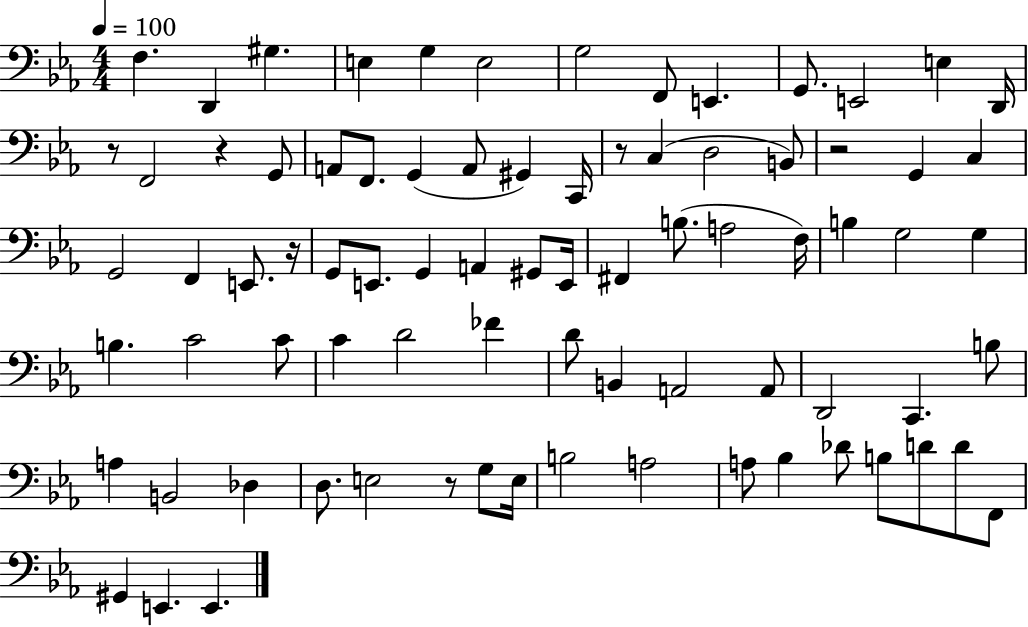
{
  \clef bass
  \numericTimeSignature
  \time 4/4
  \key ees \major
  \tempo 4 = 100
  f4. d,4 gis4. | e4 g4 e2 | g2 f,8 e,4. | g,8. e,2 e4 d,16 | \break r8 f,2 r4 g,8 | a,8 f,8. g,4( a,8 gis,4) c,16 | r8 c4( d2 b,8) | r2 g,4 c4 | \break g,2 f,4 e,8. r16 | g,8 e,8. g,4 a,4 gis,8 e,16 | fis,4 b8.( a2 f16) | b4 g2 g4 | \break b4. c'2 c'8 | c'4 d'2 fes'4 | d'8 b,4 a,2 a,8 | d,2 c,4. b8 | \break a4 b,2 des4 | d8. e2 r8 g8 e16 | b2 a2 | a8 bes4 des'8 b8 d'8 d'8 f,8 | \break gis,4 e,4. e,4. | \bar "|."
}